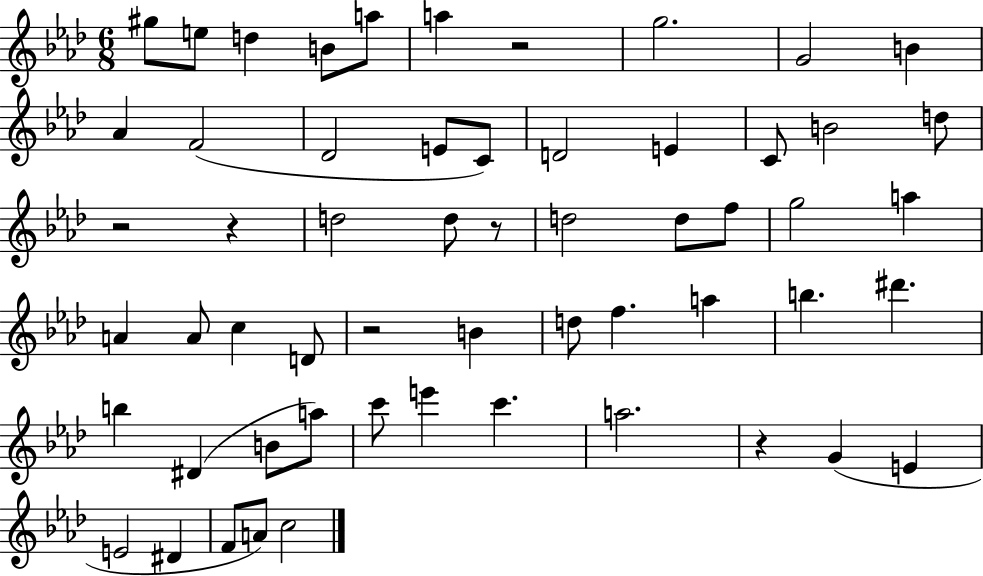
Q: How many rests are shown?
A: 6